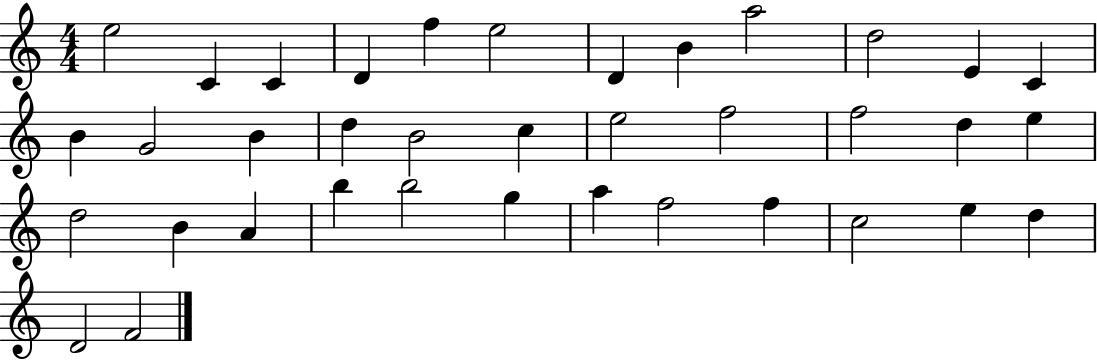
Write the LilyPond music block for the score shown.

{
  \clef treble
  \numericTimeSignature
  \time 4/4
  \key c \major
  e''2 c'4 c'4 | d'4 f''4 e''2 | d'4 b'4 a''2 | d''2 e'4 c'4 | \break b'4 g'2 b'4 | d''4 b'2 c''4 | e''2 f''2 | f''2 d''4 e''4 | \break d''2 b'4 a'4 | b''4 b''2 g''4 | a''4 f''2 f''4 | c''2 e''4 d''4 | \break d'2 f'2 | \bar "|."
}